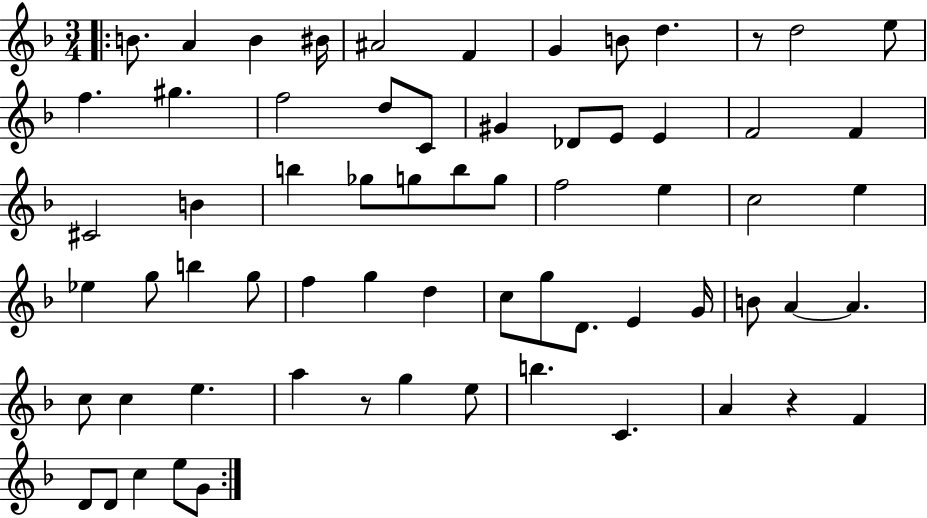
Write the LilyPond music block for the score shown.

{
  \clef treble
  \numericTimeSignature
  \time 3/4
  \key f \major
  \repeat volta 2 { \bar ".|:" b'8. a'4 b'4 bis'16 | ais'2 f'4 | g'4 b'8 d''4. | r8 d''2 e''8 | \break f''4. gis''4. | f''2 d''8 c'8 | gis'4 des'8 e'8 e'4 | f'2 f'4 | \break cis'2 b'4 | b''4 ges''8 g''8 b''8 g''8 | f''2 e''4 | c''2 e''4 | \break ees''4 g''8 b''4 g''8 | f''4 g''4 d''4 | c''8 g''8 d'8. e'4 g'16 | b'8 a'4~ a'4. | \break c''8 c''4 e''4. | a''4 r8 g''4 e''8 | b''4. c'4. | a'4 r4 f'4 | \break d'8 d'8 c''4 e''8 g'8 | }
}